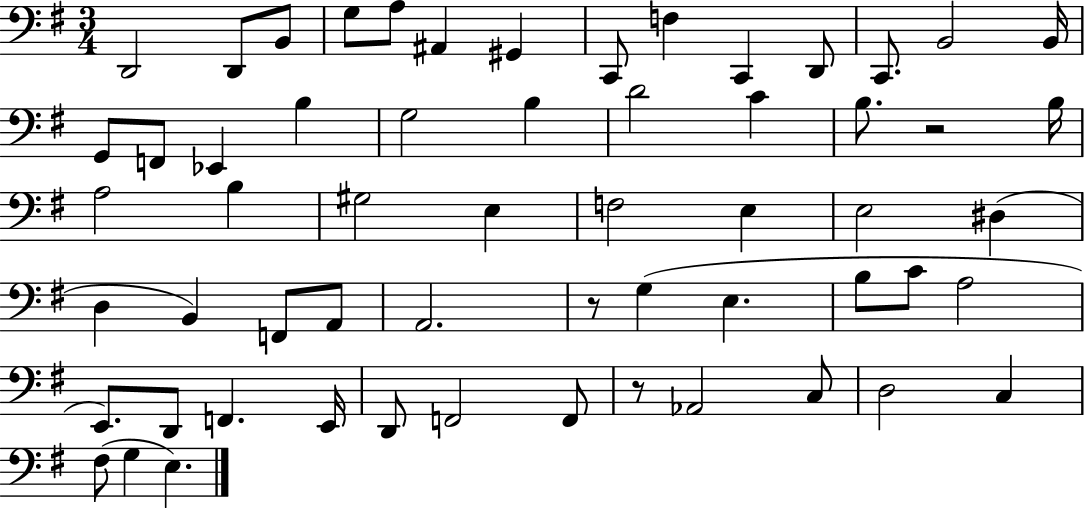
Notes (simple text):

D2/h D2/e B2/e G3/e A3/e A#2/q G#2/q C2/e F3/q C2/q D2/e C2/e. B2/h B2/s G2/e F2/e Eb2/q B3/q G3/h B3/q D4/h C4/q B3/e. R/h B3/s A3/h B3/q G#3/h E3/q F3/h E3/q E3/h D#3/q D3/q B2/q F2/e A2/e A2/h. R/e G3/q E3/q. B3/e C4/e A3/h E2/e. D2/e F2/q. E2/s D2/e F2/h F2/e R/e Ab2/h C3/e D3/h C3/q F#3/e G3/q E3/q.